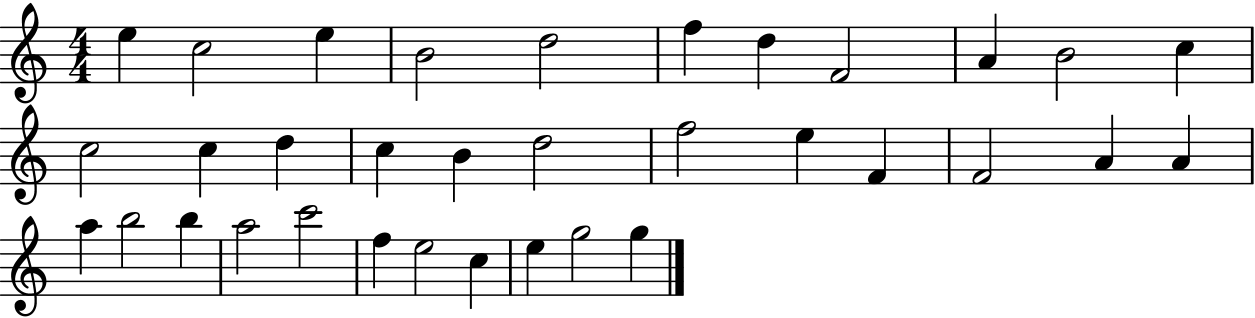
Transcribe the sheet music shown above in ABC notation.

X:1
T:
M:4/4
L:1/8
K:C
e2 c4 e2 | B4 d4 | f2 d2 F4 | A2 B4 c2 |
c4 c2 d2 | c2 B2 d4 | f4 e2 F2 | F4 A2 A2 |
a2 b4 b2 | a4 c'4 | f2 e4 c2 | e2 g4 g2 |]